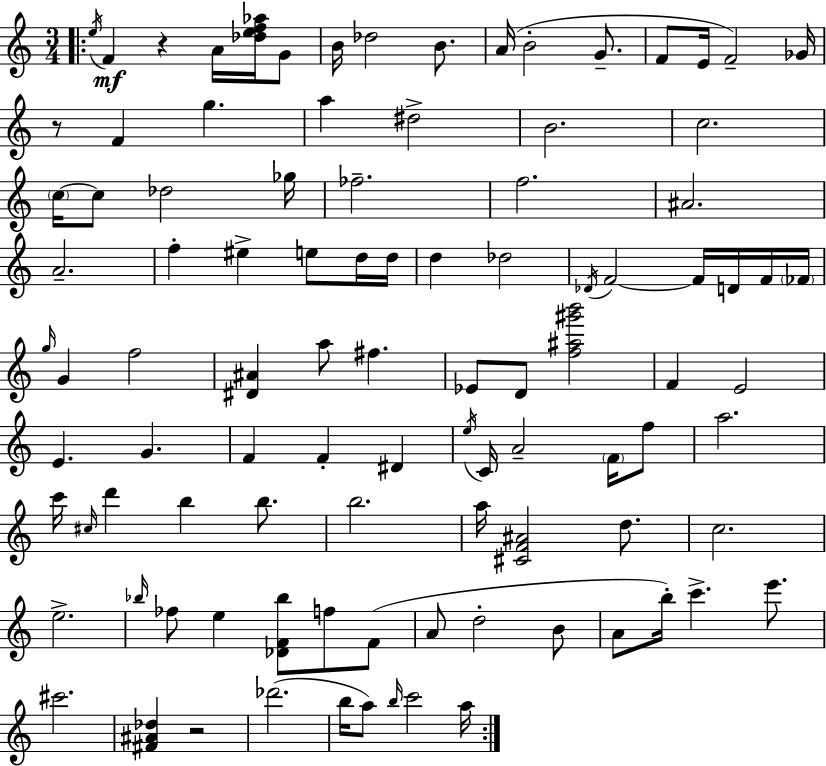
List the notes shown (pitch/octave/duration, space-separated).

{E5/s} F4/q R/q A4/s [Db5,E5,F5,Ab5]/s G4/e B4/s Db5/h B4/e. A4/s B4/h G4/e. F4/e E4/s F4/h Gb4/s R/e F4/q G5/q. A5/q D#5/h B4/h. C5/h. C5/s C5/e Db5/h Gb5/s Fb5/h. F5/h. A#4/h. A4/h. F5/q E#5/q E5/e D5/s D5/s D5/q Db5/h {Db4/s} F4/h F4/s D4/s F4/s Fb4/s {G5/s} G4/q F5/h [D#4,A#4]/q A5/e F#5/q. Eb4/e D4/e [F5,A#5,G#6,B6]/h F4/q E4/h E4/q. G4/q. F4/q F4/q D#4/q {E5/s} C4/s A4/h F4/s F5/e A5/h. C6/s {C#5/s} D6/q B5/q B5/e. B5/h. A5/s [C#4,F4,A#4]/h D5/e. C5/h. E5/h. {Bb5/s} Fb5/e E5/q [Db4,F4,Bb5]/e F5/e F4/e A4/e D5/h B4/e A4/e B5/s C6/q. E6/e. C#6/h. [F#4,A#4,Db5]/q R/h Db6/h. B5/s A5/e {B5/s} C6/h A5/s